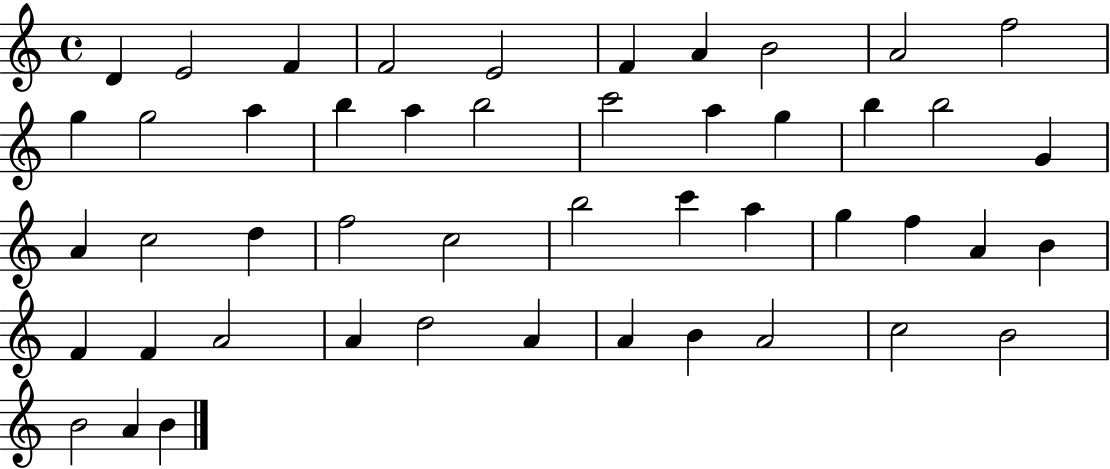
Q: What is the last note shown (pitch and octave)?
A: B4